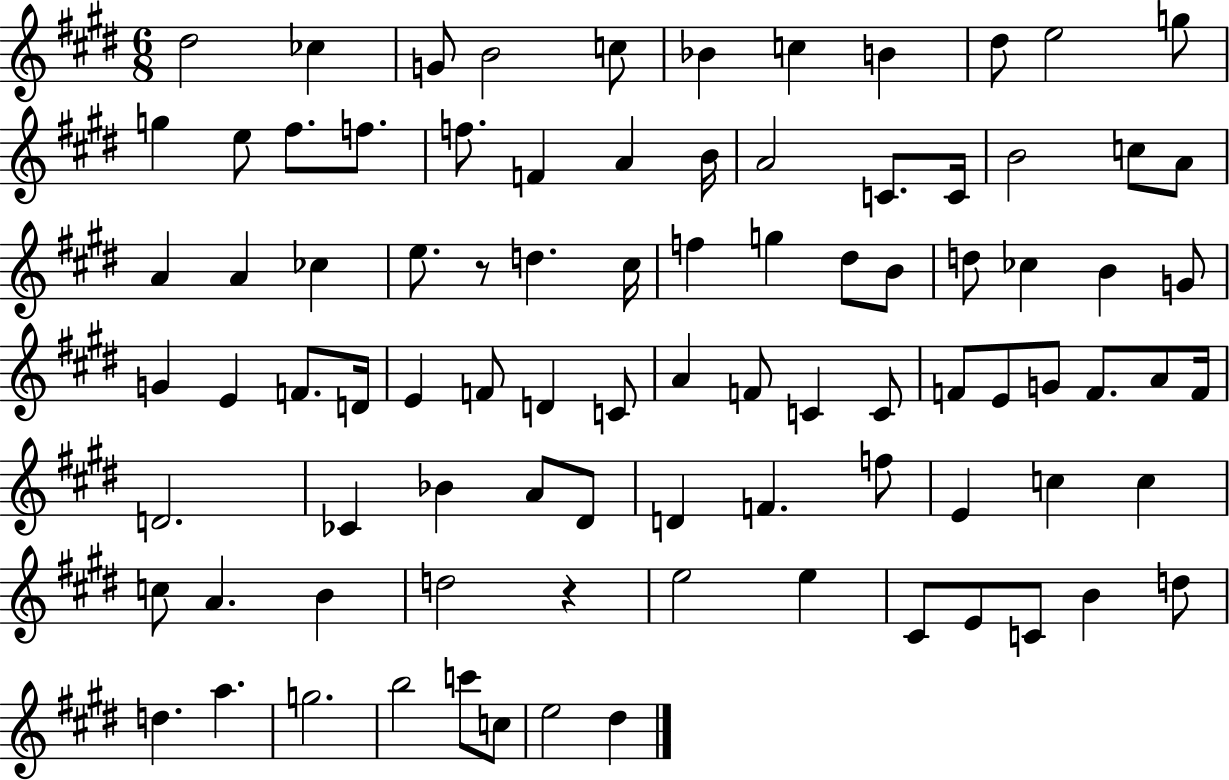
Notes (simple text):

D#5/h Cb5/q G4/e B4/h C5/e Bb4/q C5/q B4/q D#5/e E5/h G5/e G5/q E5/e F#5/e. F5/e. F5/e. F4/q A4/q B4/s A4/h C4/e. C4/s B4/h C5/e A4/e A4/q A4/q Cb5/q E5/e. R/e D5/q. C#5/s F5/q G5/q D#5/e B4/e D5/e Cb5/q B4/q G4/e G4/q E4/q F4/e. D4/s E4/q F4/e D4/q C4/e A4/q F4/e C4/q C4/e F4/e E4/e G4/e F4/e. A4/e F4/s D4/h. Cb4/q Bb4/q A4/e D#4/e D4/q F4/q. F5/e E4/q C5/q C5/q C5/e A4/q. B4/q D5/h R/q E5/h E5/q C#4/e E4/e C4/e B4/q D5/e D5/q. A5/q. G5/h. B5/h C6/e C5/e E5/h D#5/q